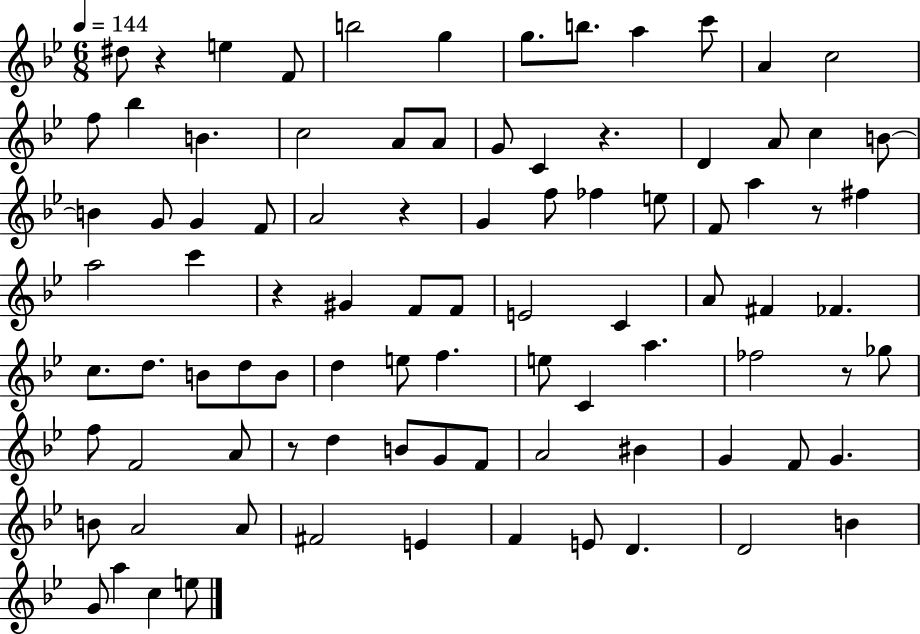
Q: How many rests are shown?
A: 7